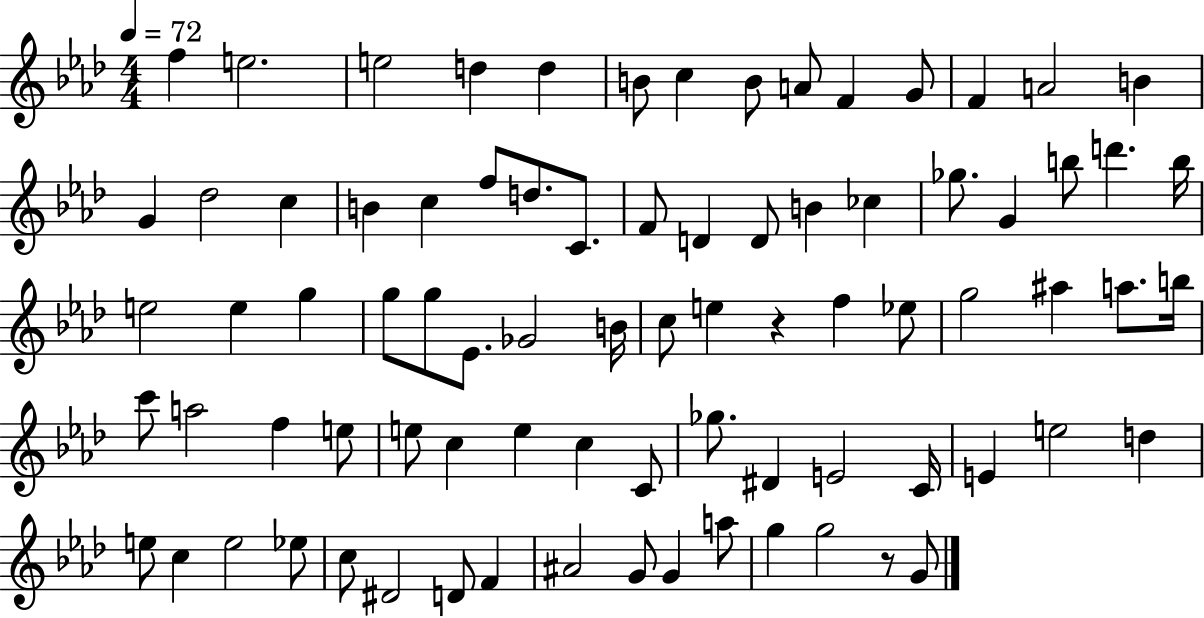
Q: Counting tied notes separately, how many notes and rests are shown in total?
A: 81